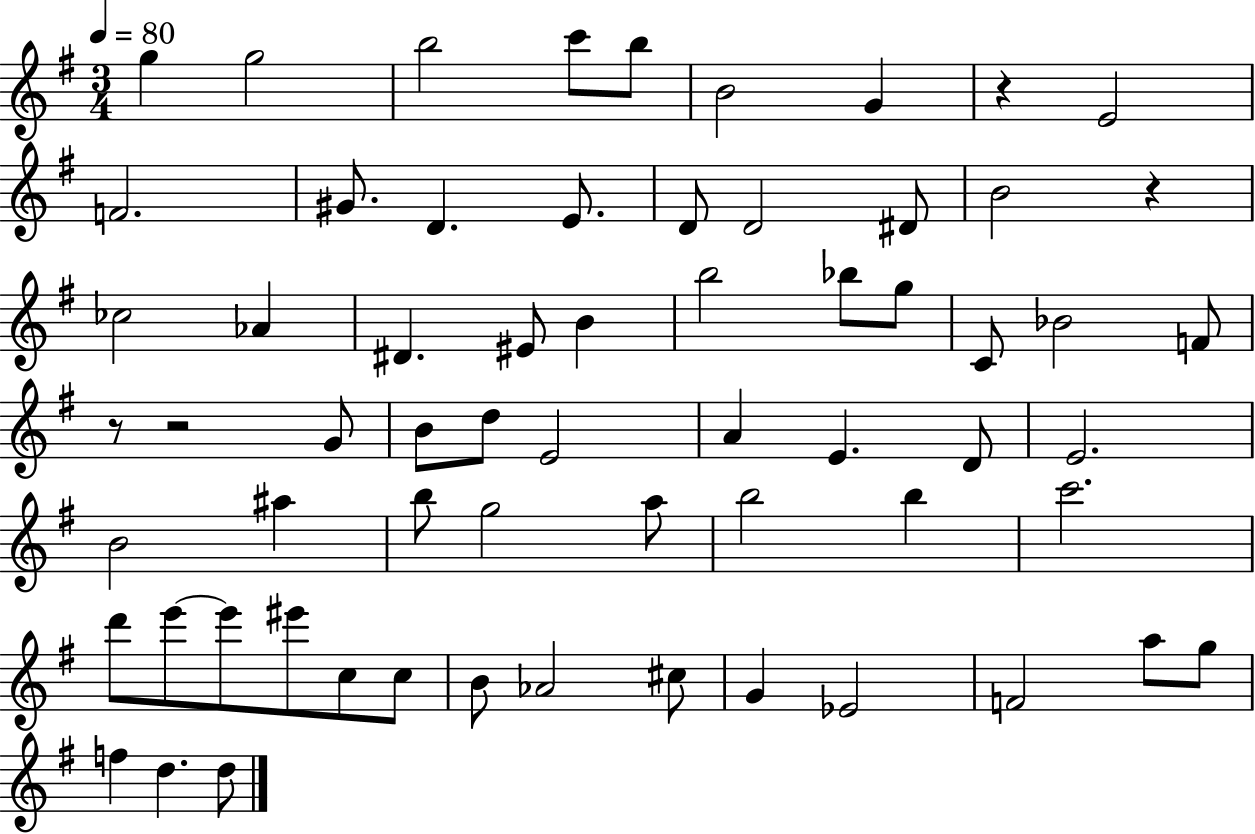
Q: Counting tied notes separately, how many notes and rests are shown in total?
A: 64